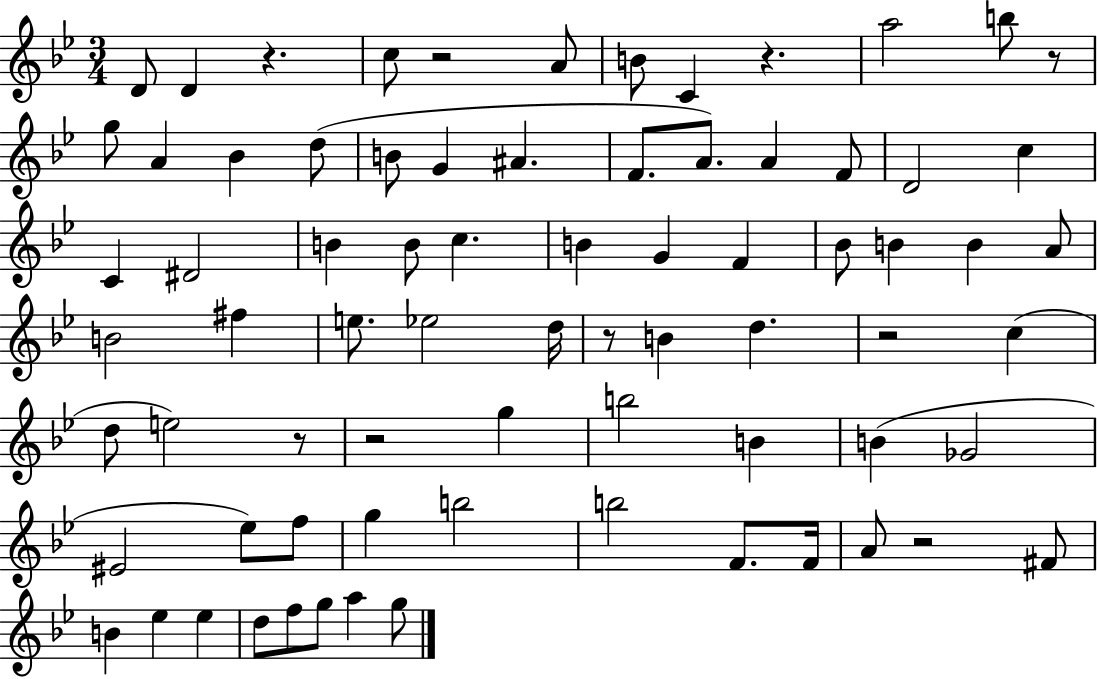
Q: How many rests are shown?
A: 9